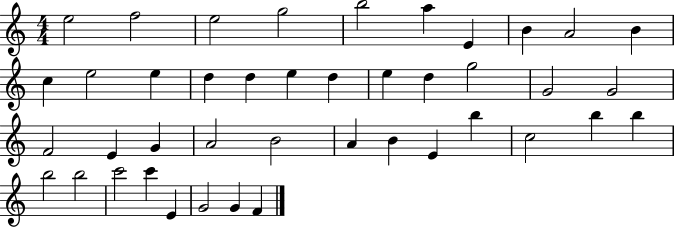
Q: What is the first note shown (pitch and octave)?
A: E5